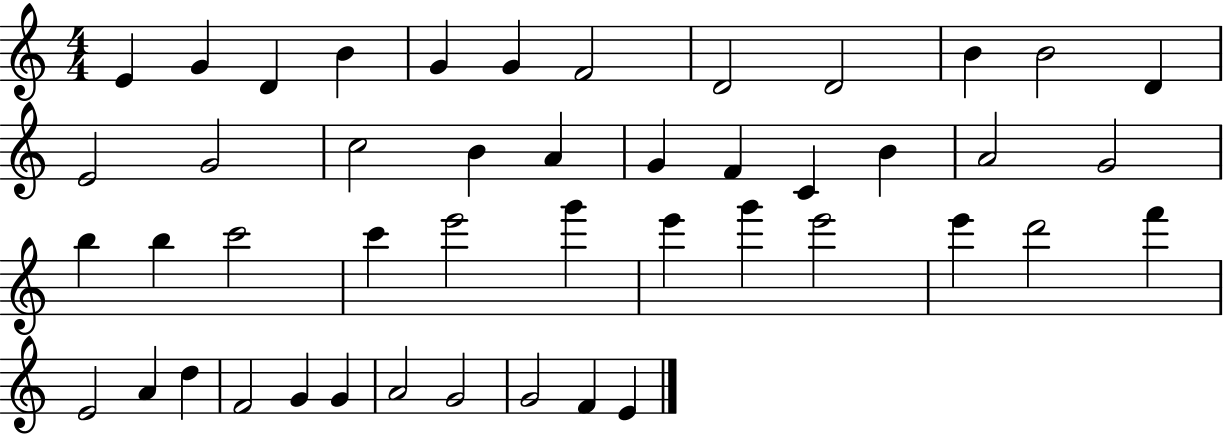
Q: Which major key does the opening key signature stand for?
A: C major